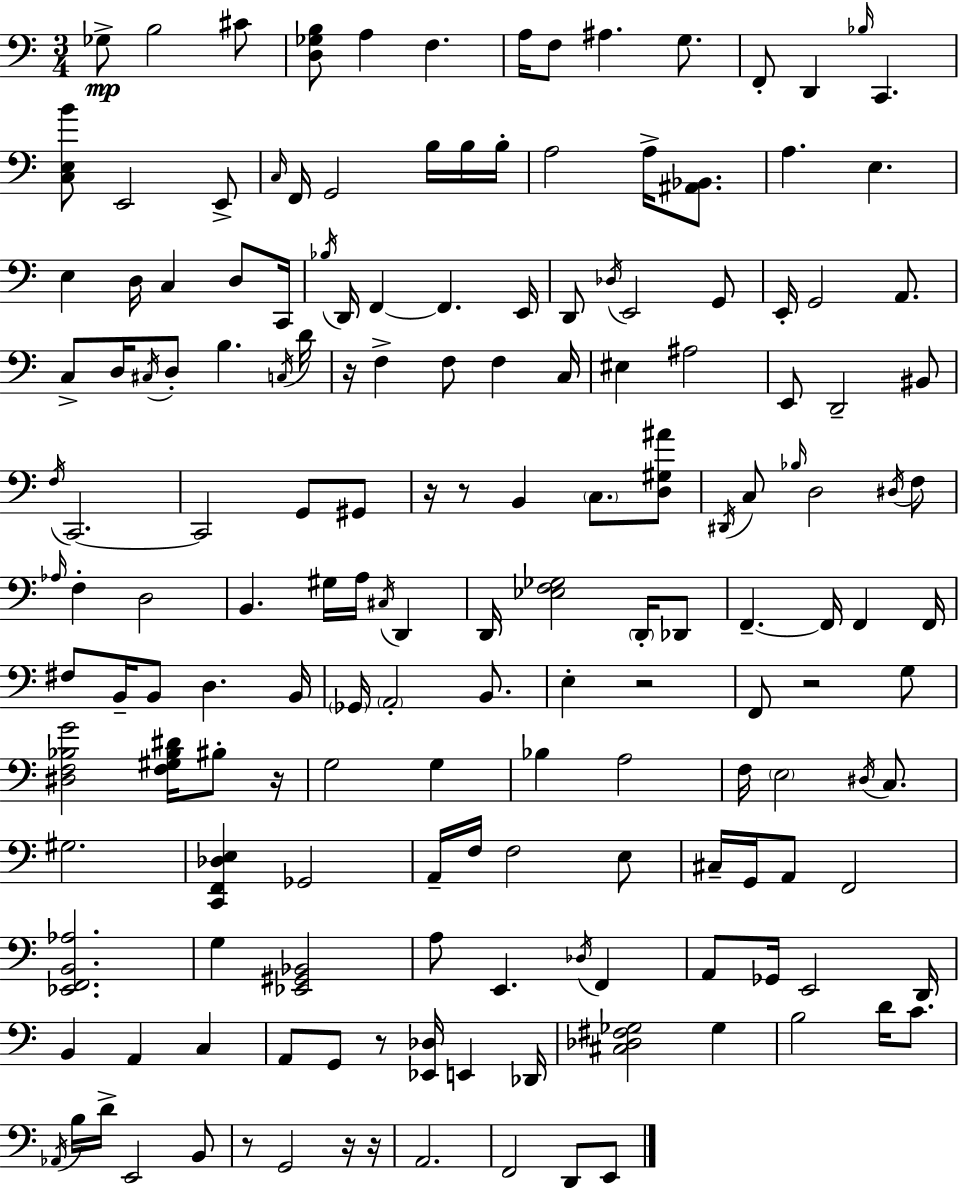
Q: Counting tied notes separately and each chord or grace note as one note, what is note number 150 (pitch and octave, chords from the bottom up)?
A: B3